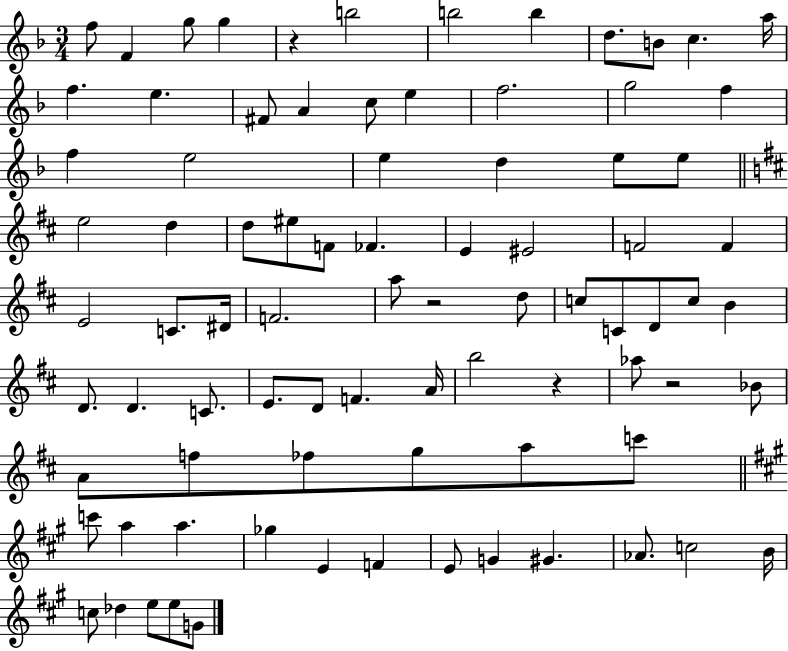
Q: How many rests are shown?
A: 4